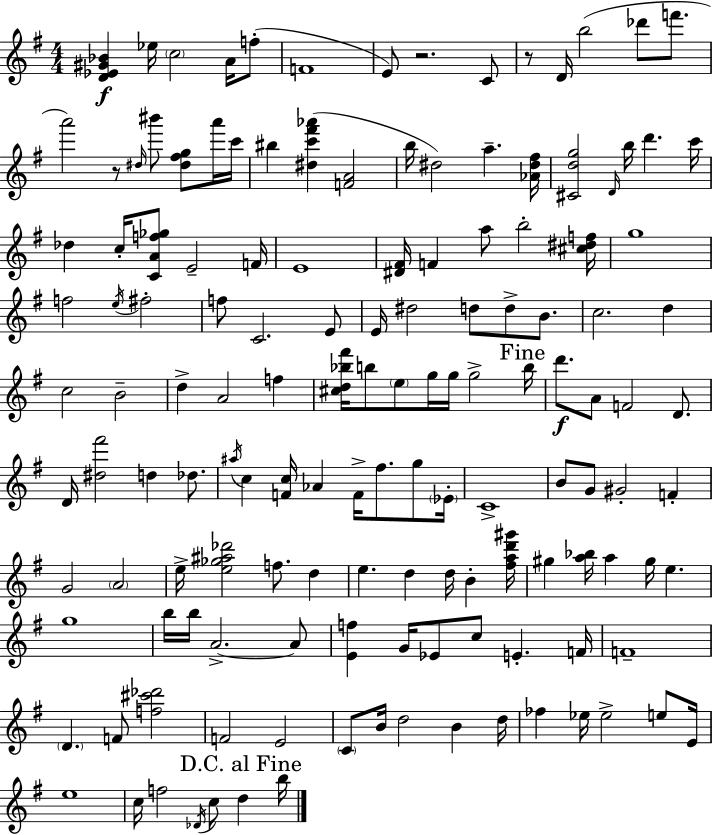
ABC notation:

X:1
T:
M:4/4
L:1/8
K:Em
!f![D_E^G_B]2 _e/2 c4 A/2 (.=f | =F8 | E) z6 C | z D/2 (b4 _d' =f'3/2 |
a'4) z {^d/2} ^b' [^dfg] a'/2 c'/2 | ^b2 ([^dc'f'_a']2 [=F=A]4 | b/2 ^d4) !tenuto!a3 [_A^df]/2 | [^Cdg]4 {D/2} b/2 d'3 =c'/2 |
_d2 .c/2 [CA=f_g] !tenuto!E4 =F/2 | E8 | [^DF]/2 =F2 a .b4 [^c^d=f]/2 | g8 |
=f4 {/e/2} .^f4 | =f C6 E | E/2 ^d4 =d !accent!=d B3/2 | c6 d2 |
c4 !tenuto!B4 | !accent!d2 A4 =f2 | [^cd_bf']/2 =b e g/2 g/2 !accent!g4 =b/2 "^Fine"| !f!d'3/2 A =F4 D3/2 |
D/2 [^df']4 =d2 _d3/2 | {/^a/2} c2 [=Fc]/2 _A2 !accent!=F/2 ^f3/2 g ._E/2 | !accent!C8 | B G .^G4 .=F2 |
G4 A4 | !accent!e/2 [e_g^a_d']4 =f3/2 =d2 | e3 d2 d/2 .B2 [fad'^g']/2 | ^g2 [a_b]/2 a2 ^g/2 e3 |
g8 | b/2 b/2 !accent!A6- A | [E=f]2 G/2 _E c .=E3 =F/2 | !tenuto!=F8 |
D3 =F [=f^c'_d']4 | =F4 E4 | C B/2 d4 B2 d/2 | _f2 _e/2 !accent!_e4 =e =E/2 |
e8 | c/2 =f4 {/_D/2} c =d2 b/2 "^D.C. al Fine"|]